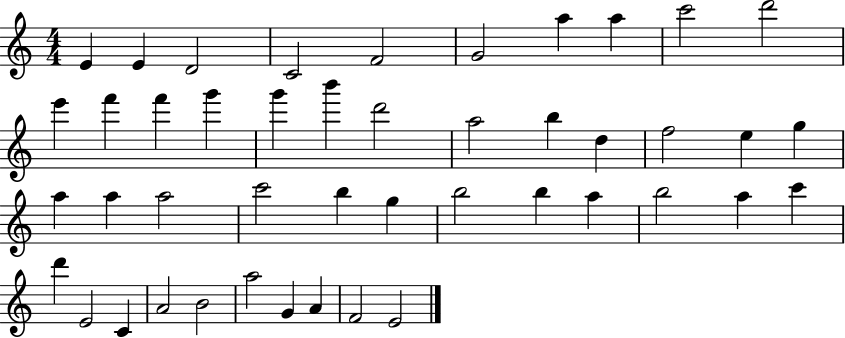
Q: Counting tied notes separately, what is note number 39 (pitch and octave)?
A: A4